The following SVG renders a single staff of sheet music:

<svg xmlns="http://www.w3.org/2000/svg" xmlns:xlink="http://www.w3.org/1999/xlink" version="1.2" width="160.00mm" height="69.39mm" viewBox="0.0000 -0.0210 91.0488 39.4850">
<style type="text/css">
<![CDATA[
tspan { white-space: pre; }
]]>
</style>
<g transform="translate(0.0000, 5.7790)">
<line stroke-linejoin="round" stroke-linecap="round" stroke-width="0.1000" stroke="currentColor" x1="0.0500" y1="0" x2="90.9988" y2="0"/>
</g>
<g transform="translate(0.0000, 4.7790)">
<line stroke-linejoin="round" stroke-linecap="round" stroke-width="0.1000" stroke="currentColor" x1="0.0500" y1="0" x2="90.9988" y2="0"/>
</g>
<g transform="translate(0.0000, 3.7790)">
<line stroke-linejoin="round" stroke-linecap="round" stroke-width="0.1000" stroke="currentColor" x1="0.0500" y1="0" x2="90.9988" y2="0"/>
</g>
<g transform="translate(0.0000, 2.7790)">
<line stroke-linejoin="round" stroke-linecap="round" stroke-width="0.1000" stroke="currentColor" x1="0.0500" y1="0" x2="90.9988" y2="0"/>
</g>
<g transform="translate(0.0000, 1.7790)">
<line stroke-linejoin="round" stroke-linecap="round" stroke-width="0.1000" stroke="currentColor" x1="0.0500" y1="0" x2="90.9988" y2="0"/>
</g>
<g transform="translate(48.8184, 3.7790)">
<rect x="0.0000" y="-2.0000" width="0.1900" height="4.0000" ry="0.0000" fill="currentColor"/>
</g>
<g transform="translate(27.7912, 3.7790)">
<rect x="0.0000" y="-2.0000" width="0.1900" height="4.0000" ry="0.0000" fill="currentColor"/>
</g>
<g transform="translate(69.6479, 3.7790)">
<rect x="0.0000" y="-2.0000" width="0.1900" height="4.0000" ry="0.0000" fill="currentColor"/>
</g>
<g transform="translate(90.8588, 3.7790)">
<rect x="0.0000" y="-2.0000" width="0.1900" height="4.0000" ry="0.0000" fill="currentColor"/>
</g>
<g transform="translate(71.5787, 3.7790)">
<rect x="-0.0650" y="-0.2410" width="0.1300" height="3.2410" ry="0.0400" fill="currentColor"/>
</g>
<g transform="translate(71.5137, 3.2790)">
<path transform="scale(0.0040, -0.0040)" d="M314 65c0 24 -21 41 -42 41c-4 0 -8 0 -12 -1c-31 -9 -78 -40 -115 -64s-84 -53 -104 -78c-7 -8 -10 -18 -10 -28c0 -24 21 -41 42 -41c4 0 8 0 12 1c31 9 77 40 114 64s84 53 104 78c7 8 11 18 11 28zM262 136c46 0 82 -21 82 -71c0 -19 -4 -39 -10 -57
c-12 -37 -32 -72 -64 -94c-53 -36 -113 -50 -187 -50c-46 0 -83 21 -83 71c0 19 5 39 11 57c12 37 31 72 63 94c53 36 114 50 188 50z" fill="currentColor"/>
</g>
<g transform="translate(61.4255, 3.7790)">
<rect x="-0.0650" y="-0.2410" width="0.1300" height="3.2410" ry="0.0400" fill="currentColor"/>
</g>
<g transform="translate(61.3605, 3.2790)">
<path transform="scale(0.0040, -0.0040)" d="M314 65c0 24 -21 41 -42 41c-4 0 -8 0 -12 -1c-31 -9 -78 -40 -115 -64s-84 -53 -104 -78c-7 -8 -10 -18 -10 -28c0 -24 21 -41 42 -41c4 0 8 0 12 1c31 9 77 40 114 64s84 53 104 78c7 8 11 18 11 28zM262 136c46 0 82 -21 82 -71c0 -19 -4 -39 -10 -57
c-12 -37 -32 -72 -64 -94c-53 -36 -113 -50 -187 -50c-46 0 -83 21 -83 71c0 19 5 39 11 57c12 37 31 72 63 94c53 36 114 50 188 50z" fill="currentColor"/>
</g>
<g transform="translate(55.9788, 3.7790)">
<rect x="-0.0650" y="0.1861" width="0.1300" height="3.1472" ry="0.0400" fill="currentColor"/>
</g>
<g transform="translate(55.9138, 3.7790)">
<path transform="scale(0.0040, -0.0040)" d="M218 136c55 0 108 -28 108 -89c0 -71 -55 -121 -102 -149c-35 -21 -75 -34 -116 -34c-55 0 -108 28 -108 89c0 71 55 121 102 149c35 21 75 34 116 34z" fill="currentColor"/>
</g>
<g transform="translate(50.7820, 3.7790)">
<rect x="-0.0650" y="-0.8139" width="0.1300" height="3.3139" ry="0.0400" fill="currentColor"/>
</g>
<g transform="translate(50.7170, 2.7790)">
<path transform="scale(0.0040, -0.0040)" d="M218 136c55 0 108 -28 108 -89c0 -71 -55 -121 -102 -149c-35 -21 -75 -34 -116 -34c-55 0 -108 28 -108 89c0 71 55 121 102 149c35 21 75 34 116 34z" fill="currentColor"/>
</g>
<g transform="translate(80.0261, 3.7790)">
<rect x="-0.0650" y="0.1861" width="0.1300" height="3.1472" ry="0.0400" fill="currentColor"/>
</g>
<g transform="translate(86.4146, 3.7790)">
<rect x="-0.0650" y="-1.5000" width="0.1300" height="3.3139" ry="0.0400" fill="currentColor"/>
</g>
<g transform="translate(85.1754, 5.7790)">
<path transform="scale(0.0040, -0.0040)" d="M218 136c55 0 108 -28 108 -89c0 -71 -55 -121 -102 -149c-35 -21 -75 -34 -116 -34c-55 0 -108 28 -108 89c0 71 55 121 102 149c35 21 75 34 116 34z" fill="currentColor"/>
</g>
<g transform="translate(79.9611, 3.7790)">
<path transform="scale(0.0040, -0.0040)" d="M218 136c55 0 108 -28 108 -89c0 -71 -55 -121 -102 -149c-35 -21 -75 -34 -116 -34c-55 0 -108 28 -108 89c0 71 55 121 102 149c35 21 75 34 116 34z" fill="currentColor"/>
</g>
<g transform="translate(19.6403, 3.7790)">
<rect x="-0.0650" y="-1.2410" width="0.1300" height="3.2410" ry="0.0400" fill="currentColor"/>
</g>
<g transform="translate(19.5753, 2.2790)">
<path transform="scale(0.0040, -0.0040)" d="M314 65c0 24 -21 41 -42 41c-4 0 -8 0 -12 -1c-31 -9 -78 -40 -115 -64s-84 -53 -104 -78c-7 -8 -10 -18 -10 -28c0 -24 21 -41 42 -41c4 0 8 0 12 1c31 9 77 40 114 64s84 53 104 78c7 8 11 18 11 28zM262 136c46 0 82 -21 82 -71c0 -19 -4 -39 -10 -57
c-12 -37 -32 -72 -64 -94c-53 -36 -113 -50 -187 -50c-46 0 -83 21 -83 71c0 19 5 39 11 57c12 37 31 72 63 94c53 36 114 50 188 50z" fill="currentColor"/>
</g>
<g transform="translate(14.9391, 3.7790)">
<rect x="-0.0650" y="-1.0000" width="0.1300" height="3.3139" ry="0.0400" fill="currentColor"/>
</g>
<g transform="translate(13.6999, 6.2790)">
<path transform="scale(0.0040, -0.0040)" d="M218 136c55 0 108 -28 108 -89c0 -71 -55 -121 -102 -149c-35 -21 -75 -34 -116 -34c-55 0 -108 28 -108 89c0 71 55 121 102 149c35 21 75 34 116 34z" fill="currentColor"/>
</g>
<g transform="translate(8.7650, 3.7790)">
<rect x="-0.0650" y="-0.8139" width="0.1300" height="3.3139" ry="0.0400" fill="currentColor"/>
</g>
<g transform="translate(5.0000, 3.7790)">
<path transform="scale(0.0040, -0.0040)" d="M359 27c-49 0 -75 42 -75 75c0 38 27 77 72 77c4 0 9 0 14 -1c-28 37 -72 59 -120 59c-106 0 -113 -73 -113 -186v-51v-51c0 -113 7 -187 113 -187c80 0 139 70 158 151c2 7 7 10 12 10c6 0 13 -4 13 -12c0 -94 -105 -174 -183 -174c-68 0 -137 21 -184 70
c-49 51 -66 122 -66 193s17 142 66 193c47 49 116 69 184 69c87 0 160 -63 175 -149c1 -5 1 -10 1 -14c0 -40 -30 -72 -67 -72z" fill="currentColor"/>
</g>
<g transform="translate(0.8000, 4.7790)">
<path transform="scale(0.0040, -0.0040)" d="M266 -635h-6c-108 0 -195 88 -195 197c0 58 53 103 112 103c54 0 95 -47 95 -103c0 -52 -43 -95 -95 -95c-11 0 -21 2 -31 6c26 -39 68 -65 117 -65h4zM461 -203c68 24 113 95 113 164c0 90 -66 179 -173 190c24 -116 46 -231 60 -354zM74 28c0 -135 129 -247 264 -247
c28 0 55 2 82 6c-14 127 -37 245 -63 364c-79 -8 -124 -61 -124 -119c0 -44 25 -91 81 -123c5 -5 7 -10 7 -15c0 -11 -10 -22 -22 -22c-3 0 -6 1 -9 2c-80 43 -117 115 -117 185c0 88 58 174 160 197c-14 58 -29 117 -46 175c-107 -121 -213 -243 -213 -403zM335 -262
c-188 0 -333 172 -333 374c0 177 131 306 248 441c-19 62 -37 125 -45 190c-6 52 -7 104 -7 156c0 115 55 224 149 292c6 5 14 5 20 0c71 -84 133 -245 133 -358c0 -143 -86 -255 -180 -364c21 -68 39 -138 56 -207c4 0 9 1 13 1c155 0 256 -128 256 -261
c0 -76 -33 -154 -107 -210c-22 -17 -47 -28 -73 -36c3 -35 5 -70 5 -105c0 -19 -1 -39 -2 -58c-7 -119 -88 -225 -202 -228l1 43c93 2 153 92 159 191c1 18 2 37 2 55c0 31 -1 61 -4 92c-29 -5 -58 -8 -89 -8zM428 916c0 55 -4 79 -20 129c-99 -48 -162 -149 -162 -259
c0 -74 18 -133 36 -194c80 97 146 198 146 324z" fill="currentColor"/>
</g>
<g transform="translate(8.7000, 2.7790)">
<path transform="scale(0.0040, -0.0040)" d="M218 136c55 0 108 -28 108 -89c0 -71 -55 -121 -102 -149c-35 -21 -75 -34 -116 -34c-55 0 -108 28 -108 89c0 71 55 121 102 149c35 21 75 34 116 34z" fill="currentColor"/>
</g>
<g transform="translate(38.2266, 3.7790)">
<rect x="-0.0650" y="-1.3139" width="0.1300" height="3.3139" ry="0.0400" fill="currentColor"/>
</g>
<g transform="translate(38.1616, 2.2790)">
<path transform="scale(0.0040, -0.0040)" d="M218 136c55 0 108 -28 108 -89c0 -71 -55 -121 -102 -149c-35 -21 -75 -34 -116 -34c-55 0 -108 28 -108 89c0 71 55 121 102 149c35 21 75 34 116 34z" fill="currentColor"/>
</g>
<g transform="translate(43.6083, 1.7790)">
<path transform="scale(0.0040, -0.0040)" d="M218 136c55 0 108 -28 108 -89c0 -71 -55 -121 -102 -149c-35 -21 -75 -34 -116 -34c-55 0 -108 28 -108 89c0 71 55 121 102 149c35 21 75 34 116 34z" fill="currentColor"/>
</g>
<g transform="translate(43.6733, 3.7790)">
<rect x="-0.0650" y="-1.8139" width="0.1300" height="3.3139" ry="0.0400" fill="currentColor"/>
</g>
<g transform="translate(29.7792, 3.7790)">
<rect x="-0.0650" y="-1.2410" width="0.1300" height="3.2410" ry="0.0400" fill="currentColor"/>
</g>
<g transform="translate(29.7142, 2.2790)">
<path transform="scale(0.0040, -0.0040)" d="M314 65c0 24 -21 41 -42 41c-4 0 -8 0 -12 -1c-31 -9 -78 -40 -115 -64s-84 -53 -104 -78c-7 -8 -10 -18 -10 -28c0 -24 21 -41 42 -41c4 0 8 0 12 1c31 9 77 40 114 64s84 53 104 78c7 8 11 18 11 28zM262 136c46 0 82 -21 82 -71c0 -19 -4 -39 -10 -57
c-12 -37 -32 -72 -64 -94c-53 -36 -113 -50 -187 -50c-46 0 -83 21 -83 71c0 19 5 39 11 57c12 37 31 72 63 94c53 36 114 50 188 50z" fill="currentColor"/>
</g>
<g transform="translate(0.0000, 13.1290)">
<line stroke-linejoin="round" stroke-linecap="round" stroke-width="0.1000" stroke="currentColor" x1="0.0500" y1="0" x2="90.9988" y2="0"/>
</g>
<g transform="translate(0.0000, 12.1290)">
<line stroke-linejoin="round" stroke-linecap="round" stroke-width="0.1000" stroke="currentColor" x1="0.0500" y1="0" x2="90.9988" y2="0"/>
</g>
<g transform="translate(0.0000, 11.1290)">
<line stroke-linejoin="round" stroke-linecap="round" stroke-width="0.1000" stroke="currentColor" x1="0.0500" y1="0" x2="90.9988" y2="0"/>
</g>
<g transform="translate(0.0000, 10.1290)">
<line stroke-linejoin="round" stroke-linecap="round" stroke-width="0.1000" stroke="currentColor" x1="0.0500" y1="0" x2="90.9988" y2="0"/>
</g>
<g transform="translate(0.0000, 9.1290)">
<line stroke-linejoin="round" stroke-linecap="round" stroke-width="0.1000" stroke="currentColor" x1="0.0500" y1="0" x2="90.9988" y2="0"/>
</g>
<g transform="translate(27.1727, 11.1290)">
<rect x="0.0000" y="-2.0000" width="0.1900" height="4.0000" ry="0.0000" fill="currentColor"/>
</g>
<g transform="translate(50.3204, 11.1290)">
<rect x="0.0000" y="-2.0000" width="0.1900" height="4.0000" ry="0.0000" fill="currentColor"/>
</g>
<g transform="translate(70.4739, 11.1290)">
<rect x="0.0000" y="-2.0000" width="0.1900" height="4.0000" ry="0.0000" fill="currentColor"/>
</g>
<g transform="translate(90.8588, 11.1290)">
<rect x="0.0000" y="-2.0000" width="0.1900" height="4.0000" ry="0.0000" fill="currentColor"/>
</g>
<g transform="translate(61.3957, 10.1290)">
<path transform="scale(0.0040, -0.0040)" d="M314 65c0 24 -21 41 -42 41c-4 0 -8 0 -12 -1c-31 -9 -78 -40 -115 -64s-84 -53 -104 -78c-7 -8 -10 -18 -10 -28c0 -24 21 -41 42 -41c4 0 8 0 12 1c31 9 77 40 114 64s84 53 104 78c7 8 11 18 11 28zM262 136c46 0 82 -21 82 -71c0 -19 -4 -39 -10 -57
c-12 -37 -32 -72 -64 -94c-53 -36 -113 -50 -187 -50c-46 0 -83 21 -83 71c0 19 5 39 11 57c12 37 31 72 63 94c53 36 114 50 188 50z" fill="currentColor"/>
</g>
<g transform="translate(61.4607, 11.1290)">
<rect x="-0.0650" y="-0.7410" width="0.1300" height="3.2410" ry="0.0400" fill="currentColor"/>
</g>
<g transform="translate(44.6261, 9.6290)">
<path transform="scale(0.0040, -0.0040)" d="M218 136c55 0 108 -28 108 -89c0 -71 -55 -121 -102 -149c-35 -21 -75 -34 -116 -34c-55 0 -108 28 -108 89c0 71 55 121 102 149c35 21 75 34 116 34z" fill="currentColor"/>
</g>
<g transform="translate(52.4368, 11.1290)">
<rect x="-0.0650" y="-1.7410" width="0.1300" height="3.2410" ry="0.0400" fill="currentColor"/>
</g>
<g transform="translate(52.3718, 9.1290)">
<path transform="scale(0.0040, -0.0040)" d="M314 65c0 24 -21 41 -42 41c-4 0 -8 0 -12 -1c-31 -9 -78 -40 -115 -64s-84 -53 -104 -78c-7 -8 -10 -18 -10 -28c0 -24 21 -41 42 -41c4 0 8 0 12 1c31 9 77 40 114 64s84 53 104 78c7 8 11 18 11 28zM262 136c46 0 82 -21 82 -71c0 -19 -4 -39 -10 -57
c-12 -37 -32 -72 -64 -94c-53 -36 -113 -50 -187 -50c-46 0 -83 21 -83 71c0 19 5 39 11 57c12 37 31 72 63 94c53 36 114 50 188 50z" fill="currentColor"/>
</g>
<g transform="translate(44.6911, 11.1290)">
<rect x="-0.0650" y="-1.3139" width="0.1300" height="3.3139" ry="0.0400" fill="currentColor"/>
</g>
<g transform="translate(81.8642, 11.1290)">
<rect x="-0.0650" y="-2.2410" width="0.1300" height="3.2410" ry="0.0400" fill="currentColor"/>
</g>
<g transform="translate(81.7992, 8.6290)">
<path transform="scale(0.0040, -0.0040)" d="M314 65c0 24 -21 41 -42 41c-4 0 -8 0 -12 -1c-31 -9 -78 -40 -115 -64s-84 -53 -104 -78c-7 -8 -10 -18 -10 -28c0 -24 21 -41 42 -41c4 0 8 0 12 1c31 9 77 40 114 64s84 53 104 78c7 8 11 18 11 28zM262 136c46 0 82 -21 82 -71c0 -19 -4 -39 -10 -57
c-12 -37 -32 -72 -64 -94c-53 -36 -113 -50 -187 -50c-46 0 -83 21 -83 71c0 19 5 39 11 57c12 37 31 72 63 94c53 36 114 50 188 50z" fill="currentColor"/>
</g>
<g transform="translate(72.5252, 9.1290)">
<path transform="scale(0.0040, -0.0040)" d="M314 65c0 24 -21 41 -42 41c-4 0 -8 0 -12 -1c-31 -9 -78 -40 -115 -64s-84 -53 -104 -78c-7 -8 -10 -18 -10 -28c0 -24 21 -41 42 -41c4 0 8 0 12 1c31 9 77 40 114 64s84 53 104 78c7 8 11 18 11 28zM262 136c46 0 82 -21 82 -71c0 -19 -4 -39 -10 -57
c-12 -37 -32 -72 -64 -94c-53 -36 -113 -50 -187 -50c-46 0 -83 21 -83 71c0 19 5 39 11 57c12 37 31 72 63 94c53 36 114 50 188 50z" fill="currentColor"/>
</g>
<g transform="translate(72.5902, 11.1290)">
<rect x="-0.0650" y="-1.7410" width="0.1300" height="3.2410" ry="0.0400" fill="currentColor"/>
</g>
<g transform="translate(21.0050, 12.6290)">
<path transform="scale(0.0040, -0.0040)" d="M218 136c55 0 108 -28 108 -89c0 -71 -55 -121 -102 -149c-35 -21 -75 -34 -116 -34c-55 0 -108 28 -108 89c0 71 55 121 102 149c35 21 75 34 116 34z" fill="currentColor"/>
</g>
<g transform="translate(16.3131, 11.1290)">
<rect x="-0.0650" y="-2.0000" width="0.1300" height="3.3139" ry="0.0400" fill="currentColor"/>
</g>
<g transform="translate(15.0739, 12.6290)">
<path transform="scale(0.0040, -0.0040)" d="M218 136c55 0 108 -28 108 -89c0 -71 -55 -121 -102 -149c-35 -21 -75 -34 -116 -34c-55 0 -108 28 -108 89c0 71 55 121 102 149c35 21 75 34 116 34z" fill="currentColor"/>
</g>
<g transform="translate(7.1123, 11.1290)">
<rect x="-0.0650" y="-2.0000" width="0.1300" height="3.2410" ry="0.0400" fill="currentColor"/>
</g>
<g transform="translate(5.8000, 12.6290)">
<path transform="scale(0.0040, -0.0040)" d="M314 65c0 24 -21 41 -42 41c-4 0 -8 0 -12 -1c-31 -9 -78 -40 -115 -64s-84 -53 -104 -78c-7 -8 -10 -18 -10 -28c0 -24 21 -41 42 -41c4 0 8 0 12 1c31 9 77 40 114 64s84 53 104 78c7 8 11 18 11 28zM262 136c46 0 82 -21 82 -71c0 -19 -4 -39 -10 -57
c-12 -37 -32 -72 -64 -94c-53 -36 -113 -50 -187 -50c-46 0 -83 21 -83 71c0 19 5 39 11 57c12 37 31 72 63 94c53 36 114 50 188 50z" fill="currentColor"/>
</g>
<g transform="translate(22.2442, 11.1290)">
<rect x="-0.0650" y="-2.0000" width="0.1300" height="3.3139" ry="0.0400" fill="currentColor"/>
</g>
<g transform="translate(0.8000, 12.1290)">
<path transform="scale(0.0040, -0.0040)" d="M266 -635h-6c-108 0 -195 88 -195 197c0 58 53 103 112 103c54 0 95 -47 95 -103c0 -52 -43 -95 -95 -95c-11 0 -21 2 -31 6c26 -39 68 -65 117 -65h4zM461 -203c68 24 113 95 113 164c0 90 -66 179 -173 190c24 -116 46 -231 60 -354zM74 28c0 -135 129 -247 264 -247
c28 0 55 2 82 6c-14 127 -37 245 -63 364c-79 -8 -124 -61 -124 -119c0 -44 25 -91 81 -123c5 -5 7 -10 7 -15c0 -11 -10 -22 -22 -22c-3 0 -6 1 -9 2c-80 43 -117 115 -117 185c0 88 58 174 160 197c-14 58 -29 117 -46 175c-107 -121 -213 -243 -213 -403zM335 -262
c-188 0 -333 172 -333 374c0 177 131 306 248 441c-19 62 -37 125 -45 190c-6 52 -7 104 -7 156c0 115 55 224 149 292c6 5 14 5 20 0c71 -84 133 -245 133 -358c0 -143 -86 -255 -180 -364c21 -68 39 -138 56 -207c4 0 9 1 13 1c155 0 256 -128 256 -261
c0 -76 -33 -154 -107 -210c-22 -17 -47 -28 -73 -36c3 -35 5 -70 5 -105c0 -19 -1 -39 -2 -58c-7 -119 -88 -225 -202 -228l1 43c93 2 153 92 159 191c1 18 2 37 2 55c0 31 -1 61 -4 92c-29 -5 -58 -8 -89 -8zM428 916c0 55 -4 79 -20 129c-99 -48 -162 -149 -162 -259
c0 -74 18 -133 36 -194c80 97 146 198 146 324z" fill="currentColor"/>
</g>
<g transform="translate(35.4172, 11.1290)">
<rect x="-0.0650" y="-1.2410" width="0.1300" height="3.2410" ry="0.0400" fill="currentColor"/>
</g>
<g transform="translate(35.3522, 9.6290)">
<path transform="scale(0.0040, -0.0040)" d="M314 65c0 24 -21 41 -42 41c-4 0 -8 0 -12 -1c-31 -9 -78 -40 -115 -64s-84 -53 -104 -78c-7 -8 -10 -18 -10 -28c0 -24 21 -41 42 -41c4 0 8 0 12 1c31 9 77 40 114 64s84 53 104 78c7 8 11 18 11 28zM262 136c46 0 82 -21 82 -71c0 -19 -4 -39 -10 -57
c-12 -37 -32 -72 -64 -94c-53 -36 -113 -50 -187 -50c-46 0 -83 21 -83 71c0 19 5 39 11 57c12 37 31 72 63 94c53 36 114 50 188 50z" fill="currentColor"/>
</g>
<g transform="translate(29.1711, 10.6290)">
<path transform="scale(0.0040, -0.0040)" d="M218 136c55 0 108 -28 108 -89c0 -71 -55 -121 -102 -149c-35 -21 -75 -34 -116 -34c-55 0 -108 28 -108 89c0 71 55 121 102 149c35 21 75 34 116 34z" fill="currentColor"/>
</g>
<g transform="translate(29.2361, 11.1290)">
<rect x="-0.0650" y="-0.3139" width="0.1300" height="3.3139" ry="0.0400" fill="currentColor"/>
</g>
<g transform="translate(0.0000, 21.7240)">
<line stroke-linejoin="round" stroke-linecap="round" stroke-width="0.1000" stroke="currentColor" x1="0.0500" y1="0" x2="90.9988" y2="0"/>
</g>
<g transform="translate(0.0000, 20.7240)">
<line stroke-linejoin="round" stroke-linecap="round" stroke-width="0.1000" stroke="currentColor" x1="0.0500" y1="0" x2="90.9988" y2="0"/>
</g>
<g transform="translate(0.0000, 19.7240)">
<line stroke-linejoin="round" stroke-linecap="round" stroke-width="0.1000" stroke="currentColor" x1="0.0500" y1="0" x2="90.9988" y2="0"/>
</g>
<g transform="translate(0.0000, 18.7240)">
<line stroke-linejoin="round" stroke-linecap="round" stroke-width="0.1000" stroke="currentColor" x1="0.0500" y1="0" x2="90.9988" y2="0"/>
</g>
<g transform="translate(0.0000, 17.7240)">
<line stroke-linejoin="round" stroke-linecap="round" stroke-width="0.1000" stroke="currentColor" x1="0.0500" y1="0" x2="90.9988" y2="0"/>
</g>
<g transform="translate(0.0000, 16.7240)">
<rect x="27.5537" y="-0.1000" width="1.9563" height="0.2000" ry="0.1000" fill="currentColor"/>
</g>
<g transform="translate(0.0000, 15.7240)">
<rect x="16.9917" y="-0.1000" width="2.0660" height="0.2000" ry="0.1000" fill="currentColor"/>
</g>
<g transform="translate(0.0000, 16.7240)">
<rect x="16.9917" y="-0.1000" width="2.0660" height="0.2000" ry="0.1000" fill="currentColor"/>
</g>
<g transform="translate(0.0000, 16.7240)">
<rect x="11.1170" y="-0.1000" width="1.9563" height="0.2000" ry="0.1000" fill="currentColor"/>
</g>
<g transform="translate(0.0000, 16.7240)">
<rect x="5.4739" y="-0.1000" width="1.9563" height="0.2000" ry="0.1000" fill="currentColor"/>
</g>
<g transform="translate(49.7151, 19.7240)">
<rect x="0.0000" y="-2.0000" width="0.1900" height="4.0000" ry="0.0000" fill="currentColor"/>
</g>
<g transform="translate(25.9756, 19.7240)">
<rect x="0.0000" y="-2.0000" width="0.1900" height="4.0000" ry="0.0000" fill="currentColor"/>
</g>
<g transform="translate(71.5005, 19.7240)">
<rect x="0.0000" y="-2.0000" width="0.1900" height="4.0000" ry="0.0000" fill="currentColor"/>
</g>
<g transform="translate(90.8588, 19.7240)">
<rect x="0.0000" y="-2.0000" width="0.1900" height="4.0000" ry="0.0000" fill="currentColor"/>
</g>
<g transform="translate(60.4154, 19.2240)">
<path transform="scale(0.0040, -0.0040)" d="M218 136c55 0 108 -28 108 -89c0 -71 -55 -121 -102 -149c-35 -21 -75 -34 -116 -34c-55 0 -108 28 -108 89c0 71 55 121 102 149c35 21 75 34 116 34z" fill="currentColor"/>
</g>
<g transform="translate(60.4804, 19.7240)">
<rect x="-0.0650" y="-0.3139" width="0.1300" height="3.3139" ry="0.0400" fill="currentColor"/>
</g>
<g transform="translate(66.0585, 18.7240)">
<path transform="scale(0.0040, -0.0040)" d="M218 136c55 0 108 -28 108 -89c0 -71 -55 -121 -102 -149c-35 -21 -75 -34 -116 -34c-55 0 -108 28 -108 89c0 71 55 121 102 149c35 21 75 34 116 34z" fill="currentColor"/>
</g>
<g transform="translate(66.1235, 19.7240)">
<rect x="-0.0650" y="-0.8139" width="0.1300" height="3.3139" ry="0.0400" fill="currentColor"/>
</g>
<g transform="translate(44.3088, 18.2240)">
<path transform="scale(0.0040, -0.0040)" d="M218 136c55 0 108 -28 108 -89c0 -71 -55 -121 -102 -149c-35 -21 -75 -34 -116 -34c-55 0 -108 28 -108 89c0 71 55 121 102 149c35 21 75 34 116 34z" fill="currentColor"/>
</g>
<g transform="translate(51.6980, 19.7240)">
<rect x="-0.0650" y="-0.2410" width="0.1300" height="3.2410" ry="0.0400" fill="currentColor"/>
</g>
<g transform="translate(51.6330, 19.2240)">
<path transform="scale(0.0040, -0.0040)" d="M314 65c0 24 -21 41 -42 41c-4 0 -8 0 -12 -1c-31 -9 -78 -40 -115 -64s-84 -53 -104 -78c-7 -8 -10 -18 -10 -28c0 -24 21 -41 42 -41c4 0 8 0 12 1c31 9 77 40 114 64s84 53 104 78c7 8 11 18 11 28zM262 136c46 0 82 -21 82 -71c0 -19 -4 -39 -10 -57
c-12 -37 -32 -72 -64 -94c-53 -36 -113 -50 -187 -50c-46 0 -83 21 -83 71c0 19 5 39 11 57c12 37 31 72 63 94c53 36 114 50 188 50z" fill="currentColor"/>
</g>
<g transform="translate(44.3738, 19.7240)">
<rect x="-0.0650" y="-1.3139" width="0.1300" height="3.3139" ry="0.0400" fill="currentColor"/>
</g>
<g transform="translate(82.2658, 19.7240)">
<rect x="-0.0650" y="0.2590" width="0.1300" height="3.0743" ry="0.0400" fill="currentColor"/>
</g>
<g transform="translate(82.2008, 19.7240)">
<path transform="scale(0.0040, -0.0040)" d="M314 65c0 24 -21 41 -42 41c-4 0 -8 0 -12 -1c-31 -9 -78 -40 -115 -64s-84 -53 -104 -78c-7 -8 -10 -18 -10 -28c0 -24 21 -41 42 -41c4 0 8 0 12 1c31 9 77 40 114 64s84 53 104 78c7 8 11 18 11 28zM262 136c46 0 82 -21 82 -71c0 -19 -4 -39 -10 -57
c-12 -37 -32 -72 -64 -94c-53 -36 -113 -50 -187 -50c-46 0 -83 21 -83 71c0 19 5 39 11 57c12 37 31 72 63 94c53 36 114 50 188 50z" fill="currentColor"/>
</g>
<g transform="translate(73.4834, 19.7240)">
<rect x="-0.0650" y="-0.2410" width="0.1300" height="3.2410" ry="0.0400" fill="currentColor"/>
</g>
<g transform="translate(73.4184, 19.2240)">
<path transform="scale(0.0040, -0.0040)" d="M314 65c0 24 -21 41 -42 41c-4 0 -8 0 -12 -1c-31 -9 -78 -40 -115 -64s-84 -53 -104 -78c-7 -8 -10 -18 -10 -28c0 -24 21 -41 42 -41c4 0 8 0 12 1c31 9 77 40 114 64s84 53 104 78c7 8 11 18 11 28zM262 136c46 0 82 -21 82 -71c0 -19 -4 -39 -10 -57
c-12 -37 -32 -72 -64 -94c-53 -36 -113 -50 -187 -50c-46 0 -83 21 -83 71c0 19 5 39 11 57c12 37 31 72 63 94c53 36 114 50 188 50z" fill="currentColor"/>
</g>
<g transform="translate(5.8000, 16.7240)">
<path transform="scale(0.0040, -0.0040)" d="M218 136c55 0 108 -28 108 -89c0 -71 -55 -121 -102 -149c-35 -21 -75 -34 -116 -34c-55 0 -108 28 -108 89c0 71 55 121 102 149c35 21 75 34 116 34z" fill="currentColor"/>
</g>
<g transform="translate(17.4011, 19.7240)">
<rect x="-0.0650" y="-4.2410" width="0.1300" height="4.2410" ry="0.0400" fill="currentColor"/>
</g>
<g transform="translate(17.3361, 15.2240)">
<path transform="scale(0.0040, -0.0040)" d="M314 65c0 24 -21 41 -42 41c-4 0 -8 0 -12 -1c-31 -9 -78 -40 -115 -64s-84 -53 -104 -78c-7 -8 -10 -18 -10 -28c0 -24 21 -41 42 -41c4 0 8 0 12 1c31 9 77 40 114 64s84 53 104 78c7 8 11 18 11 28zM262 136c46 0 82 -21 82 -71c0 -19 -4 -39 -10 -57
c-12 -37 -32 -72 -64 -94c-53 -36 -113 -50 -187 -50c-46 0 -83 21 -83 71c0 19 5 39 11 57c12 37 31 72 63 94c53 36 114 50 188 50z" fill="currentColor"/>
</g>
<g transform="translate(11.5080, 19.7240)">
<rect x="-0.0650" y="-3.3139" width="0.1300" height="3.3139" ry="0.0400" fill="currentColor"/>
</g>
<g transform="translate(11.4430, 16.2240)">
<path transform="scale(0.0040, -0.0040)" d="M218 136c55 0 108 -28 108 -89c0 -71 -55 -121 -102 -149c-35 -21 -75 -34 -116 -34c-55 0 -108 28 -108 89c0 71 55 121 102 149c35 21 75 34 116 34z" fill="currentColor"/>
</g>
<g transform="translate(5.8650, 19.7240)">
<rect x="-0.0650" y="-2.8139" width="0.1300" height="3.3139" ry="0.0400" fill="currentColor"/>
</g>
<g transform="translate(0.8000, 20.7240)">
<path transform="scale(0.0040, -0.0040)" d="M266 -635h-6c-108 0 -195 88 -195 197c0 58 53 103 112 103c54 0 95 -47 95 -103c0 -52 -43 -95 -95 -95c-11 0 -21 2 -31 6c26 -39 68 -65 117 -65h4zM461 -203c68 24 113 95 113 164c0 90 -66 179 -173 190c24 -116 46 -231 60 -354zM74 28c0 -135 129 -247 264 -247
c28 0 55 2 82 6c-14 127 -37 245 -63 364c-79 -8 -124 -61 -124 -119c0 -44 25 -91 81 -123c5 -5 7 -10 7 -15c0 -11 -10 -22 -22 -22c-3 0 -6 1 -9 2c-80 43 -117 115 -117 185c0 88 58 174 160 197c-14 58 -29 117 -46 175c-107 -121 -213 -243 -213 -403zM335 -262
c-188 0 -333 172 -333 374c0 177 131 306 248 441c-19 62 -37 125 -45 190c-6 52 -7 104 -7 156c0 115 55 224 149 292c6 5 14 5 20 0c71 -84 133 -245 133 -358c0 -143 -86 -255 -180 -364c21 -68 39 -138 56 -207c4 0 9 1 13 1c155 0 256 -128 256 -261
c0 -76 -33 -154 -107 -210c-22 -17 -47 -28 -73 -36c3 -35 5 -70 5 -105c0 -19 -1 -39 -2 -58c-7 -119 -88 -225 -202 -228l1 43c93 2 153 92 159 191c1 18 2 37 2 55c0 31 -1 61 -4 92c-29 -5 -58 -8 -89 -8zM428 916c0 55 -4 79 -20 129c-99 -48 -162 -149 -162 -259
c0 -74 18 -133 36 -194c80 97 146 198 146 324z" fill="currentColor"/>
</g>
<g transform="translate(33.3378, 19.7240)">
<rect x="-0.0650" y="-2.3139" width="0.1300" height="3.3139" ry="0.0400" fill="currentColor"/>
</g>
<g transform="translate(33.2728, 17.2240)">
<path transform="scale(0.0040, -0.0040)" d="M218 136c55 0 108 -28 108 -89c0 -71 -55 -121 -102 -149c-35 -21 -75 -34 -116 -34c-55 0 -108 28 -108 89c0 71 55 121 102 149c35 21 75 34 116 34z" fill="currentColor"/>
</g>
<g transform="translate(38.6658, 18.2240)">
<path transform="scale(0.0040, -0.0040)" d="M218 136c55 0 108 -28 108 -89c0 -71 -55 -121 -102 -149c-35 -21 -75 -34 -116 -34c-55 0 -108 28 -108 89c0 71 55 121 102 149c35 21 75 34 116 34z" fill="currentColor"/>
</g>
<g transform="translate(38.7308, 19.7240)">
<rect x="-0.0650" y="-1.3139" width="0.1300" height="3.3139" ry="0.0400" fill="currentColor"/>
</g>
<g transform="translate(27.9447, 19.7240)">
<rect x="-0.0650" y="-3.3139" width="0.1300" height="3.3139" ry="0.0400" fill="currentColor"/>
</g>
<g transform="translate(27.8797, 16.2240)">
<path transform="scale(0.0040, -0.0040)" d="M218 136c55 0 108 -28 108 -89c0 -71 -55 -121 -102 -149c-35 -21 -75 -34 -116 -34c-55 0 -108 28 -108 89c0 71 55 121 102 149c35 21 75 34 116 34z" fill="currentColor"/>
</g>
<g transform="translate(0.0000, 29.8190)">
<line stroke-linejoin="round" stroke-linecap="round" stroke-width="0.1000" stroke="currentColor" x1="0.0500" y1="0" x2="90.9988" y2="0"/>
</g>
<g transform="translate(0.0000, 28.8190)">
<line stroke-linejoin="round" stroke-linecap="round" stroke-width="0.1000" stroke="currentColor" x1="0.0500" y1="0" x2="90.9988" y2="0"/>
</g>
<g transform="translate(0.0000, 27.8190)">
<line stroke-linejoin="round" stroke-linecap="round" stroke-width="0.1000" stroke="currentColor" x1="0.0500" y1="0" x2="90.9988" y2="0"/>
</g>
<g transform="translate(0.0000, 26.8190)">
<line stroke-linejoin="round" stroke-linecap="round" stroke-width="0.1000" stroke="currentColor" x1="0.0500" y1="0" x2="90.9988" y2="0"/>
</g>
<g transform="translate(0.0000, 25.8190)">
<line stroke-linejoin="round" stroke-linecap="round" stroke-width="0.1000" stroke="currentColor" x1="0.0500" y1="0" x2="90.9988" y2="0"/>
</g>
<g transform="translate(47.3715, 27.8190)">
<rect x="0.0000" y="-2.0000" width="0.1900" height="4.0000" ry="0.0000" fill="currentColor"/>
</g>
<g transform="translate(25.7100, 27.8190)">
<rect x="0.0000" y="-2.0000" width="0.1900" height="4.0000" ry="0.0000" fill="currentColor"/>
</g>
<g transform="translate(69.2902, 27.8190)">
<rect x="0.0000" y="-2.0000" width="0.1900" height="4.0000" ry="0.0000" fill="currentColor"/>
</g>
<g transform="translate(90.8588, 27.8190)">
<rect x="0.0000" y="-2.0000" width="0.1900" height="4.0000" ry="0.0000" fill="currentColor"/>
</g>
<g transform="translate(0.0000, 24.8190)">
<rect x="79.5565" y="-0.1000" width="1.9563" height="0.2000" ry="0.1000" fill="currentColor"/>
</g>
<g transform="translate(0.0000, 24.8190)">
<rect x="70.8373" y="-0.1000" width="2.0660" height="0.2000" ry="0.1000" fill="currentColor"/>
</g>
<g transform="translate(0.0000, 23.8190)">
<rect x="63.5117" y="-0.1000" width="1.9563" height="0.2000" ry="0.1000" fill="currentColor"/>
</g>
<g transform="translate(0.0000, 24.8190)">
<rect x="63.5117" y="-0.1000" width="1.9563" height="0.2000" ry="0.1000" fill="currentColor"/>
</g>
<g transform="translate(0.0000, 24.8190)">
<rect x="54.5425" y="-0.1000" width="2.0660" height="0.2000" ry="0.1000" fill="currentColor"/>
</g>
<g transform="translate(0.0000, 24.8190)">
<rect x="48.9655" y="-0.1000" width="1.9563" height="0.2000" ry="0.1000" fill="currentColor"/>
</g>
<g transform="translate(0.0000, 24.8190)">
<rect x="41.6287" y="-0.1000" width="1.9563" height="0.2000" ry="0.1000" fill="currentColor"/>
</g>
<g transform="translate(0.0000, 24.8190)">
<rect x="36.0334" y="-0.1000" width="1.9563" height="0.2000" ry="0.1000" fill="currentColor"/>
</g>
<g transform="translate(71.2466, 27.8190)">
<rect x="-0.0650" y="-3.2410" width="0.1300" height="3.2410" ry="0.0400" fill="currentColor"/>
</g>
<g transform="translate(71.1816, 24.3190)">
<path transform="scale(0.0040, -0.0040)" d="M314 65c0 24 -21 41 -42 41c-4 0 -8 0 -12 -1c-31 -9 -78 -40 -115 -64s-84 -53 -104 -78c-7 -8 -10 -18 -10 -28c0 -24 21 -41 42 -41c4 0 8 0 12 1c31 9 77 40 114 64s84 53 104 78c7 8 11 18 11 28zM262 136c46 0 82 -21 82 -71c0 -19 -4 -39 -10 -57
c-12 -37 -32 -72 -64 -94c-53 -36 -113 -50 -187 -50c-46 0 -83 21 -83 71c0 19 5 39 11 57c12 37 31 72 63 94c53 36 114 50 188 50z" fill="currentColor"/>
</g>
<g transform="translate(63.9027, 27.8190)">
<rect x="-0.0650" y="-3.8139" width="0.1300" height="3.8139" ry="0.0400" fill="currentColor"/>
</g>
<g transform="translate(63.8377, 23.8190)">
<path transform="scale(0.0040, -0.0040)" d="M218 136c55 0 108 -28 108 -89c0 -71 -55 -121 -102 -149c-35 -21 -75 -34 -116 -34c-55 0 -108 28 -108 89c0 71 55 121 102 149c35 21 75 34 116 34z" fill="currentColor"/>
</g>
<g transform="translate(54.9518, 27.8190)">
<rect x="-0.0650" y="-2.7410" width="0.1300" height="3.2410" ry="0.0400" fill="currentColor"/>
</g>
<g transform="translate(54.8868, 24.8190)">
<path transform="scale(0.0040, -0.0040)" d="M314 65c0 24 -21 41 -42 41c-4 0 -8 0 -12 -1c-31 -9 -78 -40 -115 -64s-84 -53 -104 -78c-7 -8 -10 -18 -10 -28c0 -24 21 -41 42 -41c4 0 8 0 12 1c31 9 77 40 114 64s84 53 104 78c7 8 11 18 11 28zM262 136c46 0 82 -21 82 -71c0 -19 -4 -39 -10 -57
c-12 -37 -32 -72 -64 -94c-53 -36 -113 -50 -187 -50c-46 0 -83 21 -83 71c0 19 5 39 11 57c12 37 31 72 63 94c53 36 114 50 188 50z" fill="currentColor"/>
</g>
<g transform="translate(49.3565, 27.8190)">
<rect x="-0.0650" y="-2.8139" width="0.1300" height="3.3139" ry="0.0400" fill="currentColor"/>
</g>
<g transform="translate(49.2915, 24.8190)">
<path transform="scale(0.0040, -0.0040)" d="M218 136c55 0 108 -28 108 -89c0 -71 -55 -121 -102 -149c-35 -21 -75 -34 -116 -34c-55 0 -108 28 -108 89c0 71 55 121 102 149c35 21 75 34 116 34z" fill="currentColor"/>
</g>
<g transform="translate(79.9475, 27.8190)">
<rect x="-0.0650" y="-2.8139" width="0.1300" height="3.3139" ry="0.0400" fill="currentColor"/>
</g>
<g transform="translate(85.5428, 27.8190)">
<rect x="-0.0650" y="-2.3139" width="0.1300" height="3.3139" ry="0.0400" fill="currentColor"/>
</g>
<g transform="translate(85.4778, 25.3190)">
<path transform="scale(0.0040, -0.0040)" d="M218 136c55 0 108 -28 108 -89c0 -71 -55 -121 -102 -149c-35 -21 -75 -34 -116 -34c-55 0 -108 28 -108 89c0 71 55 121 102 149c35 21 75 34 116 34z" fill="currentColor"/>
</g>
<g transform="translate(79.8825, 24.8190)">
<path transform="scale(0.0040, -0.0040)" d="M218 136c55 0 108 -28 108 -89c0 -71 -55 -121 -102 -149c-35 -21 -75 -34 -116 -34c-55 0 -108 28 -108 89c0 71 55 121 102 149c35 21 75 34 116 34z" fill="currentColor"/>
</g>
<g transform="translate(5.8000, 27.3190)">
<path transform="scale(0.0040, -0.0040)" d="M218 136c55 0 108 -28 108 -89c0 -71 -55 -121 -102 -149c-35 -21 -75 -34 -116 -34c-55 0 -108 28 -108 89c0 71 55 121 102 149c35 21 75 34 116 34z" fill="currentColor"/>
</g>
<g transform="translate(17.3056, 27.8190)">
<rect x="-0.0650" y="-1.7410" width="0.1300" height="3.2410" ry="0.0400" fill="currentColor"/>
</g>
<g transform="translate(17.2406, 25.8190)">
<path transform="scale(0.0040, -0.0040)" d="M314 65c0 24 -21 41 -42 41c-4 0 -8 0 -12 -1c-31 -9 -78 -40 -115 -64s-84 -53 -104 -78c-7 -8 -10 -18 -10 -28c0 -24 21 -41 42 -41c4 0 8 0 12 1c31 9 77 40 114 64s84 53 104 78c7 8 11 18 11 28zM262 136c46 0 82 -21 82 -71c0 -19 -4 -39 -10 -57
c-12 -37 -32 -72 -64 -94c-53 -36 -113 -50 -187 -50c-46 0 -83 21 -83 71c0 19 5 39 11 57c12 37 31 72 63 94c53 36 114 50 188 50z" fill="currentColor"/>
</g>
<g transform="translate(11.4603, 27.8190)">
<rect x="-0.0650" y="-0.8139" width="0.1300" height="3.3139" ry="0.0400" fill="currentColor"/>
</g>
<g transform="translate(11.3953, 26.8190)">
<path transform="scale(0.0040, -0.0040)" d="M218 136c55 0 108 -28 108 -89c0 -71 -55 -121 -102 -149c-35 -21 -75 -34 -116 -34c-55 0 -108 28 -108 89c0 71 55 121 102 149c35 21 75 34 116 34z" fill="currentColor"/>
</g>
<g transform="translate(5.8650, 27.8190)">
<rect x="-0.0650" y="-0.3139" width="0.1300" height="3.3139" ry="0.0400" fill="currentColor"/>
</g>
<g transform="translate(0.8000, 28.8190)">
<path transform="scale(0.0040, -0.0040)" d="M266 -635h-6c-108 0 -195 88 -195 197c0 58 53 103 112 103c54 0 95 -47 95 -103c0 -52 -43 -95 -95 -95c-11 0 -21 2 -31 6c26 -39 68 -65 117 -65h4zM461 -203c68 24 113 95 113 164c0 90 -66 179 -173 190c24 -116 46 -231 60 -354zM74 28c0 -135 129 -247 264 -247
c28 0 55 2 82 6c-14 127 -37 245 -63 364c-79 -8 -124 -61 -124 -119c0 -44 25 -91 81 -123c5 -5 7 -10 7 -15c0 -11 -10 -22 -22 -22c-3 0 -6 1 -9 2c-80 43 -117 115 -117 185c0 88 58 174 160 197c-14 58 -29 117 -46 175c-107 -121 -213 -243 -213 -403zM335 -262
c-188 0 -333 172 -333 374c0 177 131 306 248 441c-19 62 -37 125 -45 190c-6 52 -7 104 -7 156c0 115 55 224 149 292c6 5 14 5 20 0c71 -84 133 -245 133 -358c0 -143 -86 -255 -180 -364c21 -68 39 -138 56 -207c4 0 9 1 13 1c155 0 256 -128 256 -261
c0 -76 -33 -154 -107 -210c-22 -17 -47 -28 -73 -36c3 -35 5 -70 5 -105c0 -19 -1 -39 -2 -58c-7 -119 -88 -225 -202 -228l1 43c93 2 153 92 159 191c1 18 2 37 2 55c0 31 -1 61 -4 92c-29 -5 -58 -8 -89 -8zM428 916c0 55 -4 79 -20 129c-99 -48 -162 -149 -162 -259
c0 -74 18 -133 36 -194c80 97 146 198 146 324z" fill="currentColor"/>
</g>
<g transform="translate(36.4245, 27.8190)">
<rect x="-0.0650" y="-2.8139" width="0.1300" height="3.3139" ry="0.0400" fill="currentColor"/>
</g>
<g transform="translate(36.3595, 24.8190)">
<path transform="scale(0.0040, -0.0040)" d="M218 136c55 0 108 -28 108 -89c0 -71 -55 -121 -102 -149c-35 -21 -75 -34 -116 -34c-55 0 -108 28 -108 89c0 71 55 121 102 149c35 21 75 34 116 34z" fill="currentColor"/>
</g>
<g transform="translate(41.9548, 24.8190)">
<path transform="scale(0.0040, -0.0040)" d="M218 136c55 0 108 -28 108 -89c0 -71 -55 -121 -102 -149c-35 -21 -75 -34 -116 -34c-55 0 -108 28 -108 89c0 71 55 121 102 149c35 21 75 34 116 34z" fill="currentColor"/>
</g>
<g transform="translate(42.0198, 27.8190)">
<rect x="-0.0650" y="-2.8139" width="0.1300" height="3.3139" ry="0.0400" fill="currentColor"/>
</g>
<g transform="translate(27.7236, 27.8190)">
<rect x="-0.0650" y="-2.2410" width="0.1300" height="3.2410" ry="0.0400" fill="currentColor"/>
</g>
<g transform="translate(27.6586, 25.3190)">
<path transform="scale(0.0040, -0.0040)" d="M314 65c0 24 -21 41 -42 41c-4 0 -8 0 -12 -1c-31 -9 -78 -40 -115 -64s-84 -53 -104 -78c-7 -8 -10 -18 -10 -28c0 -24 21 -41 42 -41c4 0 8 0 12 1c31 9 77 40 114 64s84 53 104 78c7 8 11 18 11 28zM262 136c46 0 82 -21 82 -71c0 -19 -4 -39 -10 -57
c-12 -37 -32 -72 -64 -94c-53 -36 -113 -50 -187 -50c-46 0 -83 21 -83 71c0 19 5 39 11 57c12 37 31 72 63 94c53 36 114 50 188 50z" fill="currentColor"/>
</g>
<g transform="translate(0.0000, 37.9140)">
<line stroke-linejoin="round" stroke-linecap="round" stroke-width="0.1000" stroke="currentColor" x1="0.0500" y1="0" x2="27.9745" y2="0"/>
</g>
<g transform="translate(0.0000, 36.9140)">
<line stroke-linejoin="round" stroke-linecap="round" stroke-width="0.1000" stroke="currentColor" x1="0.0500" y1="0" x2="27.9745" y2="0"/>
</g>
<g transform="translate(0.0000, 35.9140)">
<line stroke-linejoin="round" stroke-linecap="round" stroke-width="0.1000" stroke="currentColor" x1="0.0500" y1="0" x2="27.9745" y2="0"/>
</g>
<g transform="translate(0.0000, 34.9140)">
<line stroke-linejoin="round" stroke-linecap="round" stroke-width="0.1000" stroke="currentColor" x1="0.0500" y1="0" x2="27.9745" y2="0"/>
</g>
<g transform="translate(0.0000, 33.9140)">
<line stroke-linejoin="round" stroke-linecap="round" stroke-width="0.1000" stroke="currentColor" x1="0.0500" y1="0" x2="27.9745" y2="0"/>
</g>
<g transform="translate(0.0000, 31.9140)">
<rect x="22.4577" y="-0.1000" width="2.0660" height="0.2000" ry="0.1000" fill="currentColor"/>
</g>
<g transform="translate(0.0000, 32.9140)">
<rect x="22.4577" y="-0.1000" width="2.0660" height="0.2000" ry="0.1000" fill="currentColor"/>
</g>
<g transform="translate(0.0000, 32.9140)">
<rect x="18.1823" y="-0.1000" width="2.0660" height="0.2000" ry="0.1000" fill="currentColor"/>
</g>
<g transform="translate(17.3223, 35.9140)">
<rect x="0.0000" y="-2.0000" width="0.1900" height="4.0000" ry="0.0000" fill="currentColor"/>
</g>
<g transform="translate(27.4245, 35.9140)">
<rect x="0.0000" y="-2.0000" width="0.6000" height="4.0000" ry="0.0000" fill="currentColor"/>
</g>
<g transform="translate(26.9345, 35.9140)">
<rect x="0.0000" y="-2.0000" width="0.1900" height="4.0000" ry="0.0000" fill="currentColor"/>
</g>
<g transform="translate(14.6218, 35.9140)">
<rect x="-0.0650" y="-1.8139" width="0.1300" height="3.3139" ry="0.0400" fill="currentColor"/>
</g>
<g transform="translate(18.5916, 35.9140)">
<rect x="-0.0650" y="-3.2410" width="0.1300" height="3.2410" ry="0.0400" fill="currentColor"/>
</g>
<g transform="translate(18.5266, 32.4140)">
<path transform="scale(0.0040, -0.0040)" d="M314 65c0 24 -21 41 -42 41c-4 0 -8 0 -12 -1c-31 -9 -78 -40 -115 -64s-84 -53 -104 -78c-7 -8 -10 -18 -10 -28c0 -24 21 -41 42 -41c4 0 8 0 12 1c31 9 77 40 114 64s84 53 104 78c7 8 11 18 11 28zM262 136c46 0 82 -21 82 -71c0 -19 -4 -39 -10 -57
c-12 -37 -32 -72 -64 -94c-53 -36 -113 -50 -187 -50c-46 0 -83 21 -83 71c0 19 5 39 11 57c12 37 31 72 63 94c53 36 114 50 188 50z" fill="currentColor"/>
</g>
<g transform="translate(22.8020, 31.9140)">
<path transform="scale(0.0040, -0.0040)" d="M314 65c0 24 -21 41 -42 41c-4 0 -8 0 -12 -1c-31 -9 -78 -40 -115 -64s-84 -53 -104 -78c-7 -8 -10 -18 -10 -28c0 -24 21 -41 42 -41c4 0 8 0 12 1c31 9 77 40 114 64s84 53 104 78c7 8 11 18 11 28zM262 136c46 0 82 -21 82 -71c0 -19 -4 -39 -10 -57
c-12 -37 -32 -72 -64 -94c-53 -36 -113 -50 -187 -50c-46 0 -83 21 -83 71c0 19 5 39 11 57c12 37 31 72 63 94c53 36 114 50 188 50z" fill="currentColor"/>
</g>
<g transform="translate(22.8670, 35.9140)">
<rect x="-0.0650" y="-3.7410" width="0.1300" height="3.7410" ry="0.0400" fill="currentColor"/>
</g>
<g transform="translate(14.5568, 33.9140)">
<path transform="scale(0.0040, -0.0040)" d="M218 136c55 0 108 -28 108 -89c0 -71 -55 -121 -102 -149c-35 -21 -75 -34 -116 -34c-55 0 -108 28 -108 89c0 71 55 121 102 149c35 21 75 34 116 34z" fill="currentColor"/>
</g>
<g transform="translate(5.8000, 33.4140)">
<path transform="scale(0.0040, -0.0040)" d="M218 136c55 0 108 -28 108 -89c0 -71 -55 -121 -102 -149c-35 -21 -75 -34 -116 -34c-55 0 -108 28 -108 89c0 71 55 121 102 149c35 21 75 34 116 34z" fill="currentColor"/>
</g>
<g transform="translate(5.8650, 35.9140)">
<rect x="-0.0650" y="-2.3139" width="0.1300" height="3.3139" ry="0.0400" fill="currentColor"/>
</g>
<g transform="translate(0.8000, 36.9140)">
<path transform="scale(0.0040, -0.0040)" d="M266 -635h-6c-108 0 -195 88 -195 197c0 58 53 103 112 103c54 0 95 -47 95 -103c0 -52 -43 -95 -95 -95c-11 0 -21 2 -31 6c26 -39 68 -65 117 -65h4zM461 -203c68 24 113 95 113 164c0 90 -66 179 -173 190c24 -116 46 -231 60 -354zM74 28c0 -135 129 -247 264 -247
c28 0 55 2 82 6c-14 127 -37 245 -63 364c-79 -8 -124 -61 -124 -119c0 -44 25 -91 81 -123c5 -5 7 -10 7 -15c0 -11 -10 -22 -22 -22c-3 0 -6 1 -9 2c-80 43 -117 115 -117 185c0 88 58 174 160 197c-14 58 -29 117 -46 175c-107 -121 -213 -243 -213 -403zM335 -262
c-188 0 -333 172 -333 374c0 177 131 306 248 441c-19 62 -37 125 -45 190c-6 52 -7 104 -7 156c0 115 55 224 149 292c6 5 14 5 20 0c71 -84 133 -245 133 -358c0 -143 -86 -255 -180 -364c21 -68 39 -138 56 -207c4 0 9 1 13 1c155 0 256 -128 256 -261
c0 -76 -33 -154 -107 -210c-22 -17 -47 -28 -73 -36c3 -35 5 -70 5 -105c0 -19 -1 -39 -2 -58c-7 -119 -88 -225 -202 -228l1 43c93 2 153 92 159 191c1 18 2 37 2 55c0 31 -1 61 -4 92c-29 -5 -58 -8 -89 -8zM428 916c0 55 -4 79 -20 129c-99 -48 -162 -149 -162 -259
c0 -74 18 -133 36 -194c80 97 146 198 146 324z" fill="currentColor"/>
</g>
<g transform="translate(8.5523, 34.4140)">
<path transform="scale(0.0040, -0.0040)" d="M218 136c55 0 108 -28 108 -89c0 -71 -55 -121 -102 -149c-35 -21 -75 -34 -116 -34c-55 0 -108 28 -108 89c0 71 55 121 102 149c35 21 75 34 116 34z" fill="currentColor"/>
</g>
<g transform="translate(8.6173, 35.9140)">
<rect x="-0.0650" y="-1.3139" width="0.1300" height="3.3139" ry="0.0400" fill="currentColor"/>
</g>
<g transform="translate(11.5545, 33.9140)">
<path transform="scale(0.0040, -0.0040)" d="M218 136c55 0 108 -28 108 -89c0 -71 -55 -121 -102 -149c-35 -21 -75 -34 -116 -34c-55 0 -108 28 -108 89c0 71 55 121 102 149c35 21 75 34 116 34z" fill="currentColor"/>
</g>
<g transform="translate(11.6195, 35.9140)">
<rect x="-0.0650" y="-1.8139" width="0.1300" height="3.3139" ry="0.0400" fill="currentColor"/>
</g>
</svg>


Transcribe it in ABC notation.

X:1
T:
M:C
L:1/8
K:C
d2 D2 e4 | e4 e2 f2 | d2 B2 c4 | c4 B2 E2 |
F4 F2 F2 | c2 e4 e2 | f4 d4 | f4 g4 |
a2 b2 d'4 | b2 g2 e2 e2 | c4 c2 d2 | c4 B4 |
c2 d2 f4 | g4 a2 a2 | a2 a4 c'2 | b4 a2 g2 |
g2 e2 f2 f2 | b4 c'4 |]